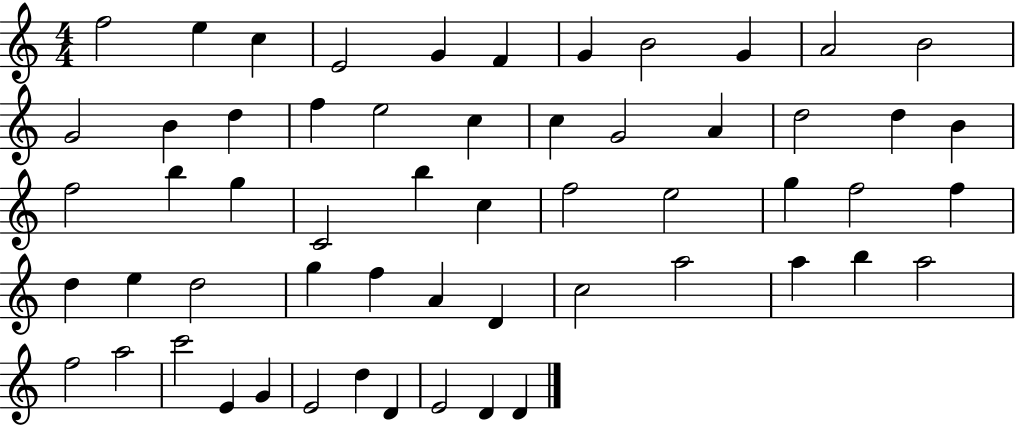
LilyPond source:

{
  \clef treble
  \numericTimeSignature
  \time 4/4
  \key c \major
  f''2 e''4 c''4 | e'2 g'4 f'4 | g'4 b'2 g'4 | a'2 b'2 | \break g'2 b'4 d''4 | f''4 e''2 c''4 | c''4 g'2 a'4 | d''2 d''4 b'4 | \break f''2 b''4 g''4 | c'2 b''4 c''4 | f''2 e''2 | g''4 f''2 f''4 | \break d''4 e''4 d''2 | g''4 f''4 a'4 d'4 | c''2 a''2 | a''4 b''4 a''2 | \break f''2 a''2 | c'''2 e'4 g'4 | e'2 d''4 d'4 | e'2 d'4 d'4 | \break \bar "|."
}